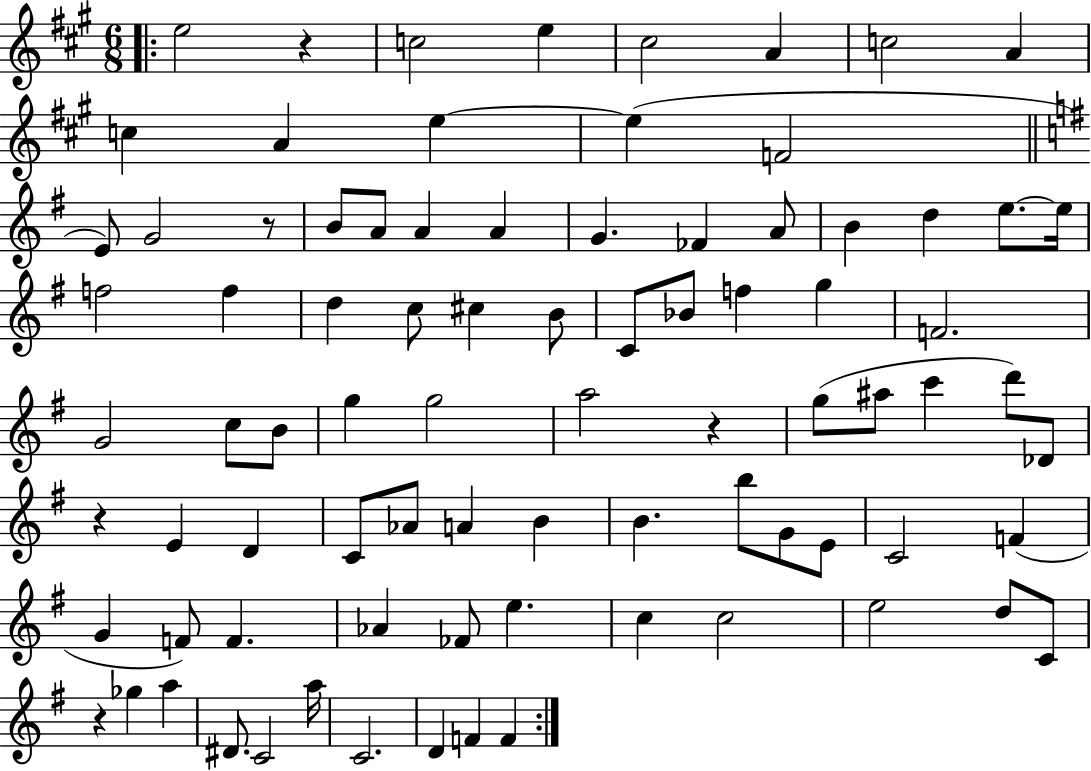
X:1
T:
M:6/8
L:1/8
K:A
|: e4 z2 | =c4 e2 | c4 A2 | =c4 A2 |
=c2 A2 e2- | (e2 =F4 ||
K:G
E) G4 z | B A A2 A2 | G3 _F2 A | B2 d2 e3/2- e/2 |
=f4 =f2 | d2 c ^c2 B | C _B =f2 g2 | =F6 |
G4 c B | g2 g4 | a4 z2 | (g ^a c'2 d') _D |
z2 E2 D2 | C _A =A2 B2 | B3 b G E | C4 (=F2 |
G2 =F) =F3 | _A2 _F e3 | c2 c4 | e4 d C |
z2 _g2 a2 | ^D3/2 C4 a/2 | C6 | D2 =F2 =F2 :|